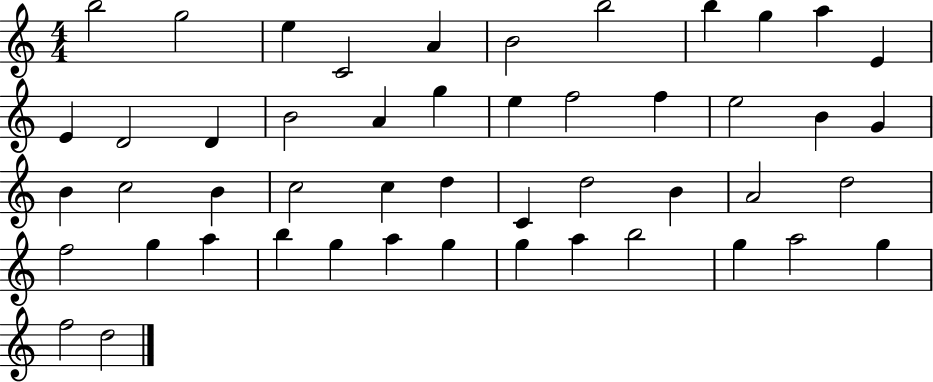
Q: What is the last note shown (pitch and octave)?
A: D5